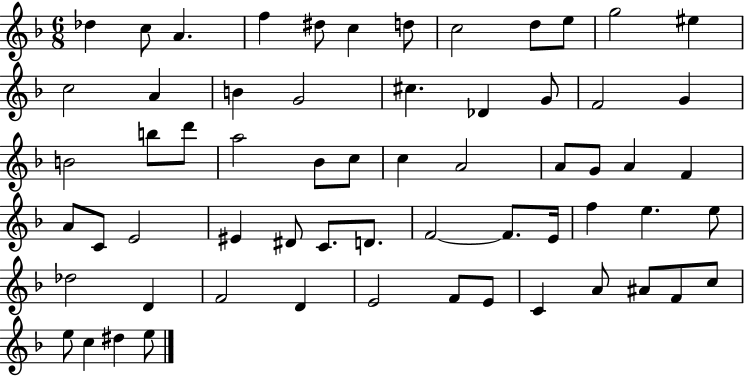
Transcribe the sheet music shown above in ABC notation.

X:1
T:
M:6/8
L:1/8
K:F
_d2 c A3 | f2 ^d c2 =d | c4 d e | g4 ^e2 |
c4 A2 | =B2 G4 | ^c3 _D2 G | F4 G2 |
=B4 =b d' | a4 B c | c2 A4 | A G A2 F2 |
A C E4 | ^E2 ^D C3/2 =D3/2 | F4- F3/2 E/2 | f2 e3 e |
_d4 =D2 | F4 D2 | E4 F E | C2 A ^A F c |
e c2 ^d2 e |]